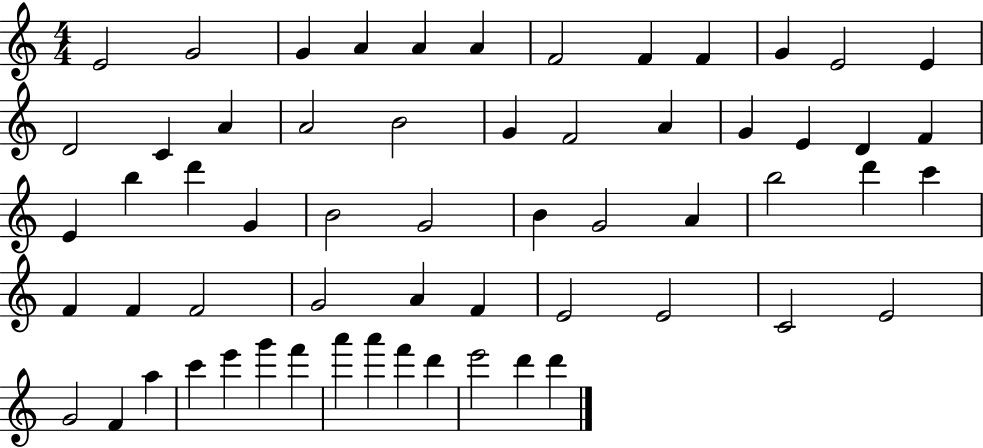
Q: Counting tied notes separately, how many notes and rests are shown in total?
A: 60